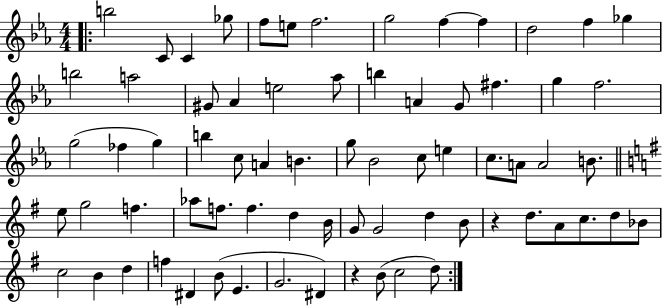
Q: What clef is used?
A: treble